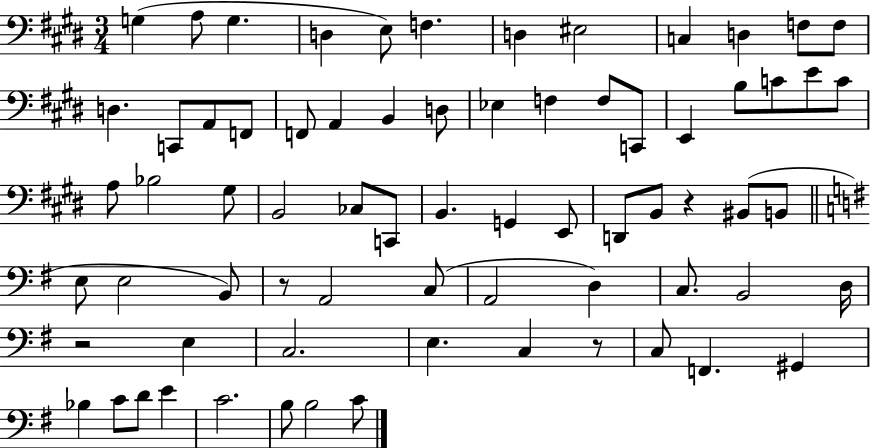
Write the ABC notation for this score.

X:1
T:
M:3/4
L:1/8
K:E clef=bass
(=G,2 A, =G,3 | =D,2 E,) =F,3 | =D,2 ^E,4 | =C,2 =D,2 =F, =F, |
=D,3 =C,, A,, =F,, | =F,, A,,2 B,,2 =D, | _E,2 =F,2 =F, =C,, | E,,2 B, =C E =C |
A, _B,4 G, | B,,4 _C, =C,, | B,,3 =G,,2 E,, | =D,, B,, z2 (^B,, =B,, ||
K:G clef=bass
E, E,4 B,,) | z A,,4 (C, | A,,4 D,2) | C,3/2 B,,4 D,/2 |
z4 E,2 | C,6 | E,3 C,2 z | C, =F,,3 ^G,,2 |
_B,2 C D E2 | C6 | B, B,4 C |]